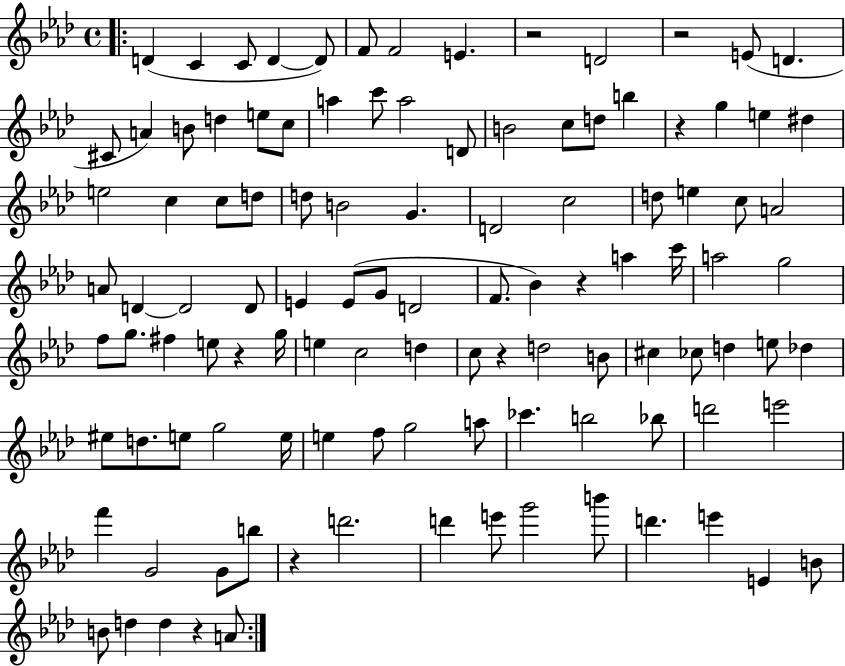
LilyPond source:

{
  \clef treble
  \time 4/4
  \defaultTimeSignature
  \key aes \major
  \repeat volta 2 { \bar ".|:" d'4( c'4 c'8 d'4~ d'8) | f'8 f'2 e'4. | r2 d'2 | r2 e'8( d'4. | \break cis'8 a'4) b'8 d''4 e''8 c''8 | a''4 c'''8 a''2 d'8 | b'2 c''8 d''8 b''4 | r4 g''4 e''4 dis''4 | \break e''2 c''4 c''8 d''8 | d''8 b'2 g'4. | d'2 c''2 | d''8 e''4 c''8 a'2 | \break a'8 d'4~ d'2 d'8 | e'4 e'8( g'8 d'2 | f'8. bes'4) r4 a''4 c'''16 | a''2 g''2 | \break f''8 g''8. fis''4 e''8 r4 g''16 | e''4 c''2 d''4 | c''8 r4 d''2 b'8 | cis''4 ces''8 d''4 e''8 des''4 | \break eis''8 d''8. e''8 g''2 e''16 | e''4 f''8 g''2 a''8 | ces'''4. b''2 bes''8 | d'''2 e'''2 | \break f'''4 g'2 g'8 b''8 | r4 d'''2. | d'''4 e'''8 g'''2 b'''8 | d'''4. e'''4 e'4 b'8 | \break b'8 d''4 d''4 r4 a'8 | }
}